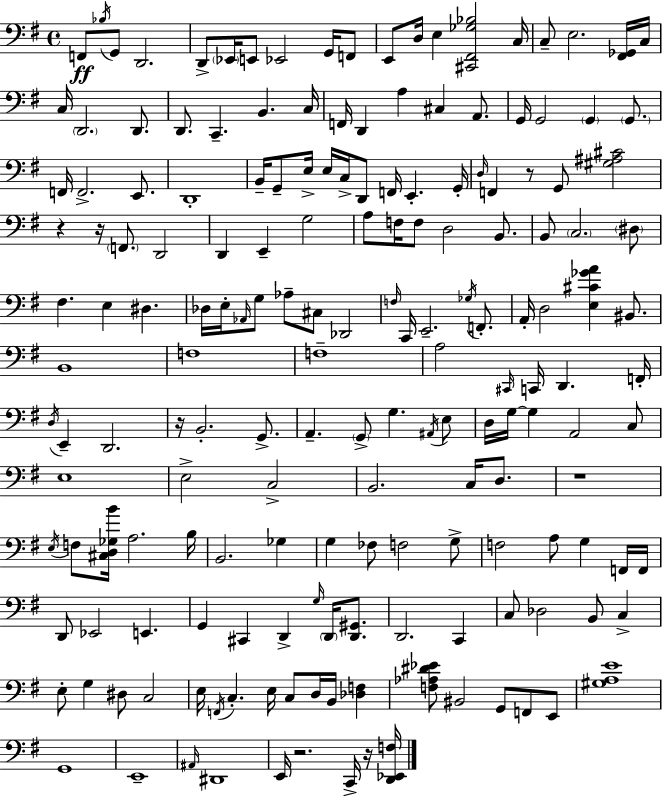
X:1
T:
M:C
L:1/8
K:Em clef=bass
!ff!=F,, {/_B,/2} G,, D,,6 | !accent!D,, _E,,/2 =E,, _E,,4 G,,/2 =F,, | E,, D,/2 E,2 [^C,,F,,_G,_B,]4 =C,/2 | !tenuto!C, E,6 [F,,_G,,]/2 C,/2 |
C,/2 D,,6 D,,3/2 | D,,3/2 !tenuto!C,,3 B,,3 C,/2 | =F,,/2 D,,2 A,2 ^C,2 A,,3/2 | G,,/2 G,,4 G,,2 G,,3/2 |
=F,,/2 !accent!=F,,6 E,,3/2 | .D,,8 | !tenuto!B,,/2 !tenuto!G,, !accent!E,/2 E,/2 !accent!C,/2 D,, =F,,/2 .E,,3 .G,,/2 | {D,/2} =F,,2 z G,, [^G,^A,^C]4 |
z2 z/2 =F,,3/2 D,,4 | D,,2 !tenuto!E,,2 G,4 | A, =F,/2 =F, D,4 B,,3/2 | B,, C,6 ^D, |
F,3 E,2 ^D,3 | _D,/2 .E,/2 {_A,,/2} G, !tenuto!_A, ^C, _D,,4 | {=F,/2} C,,/2 !tenuto!E,,6 {/_G,/2} .=F,,3/2 | .A,,/2 D,4 [E,^C_GA]2 ^B,,3/2 |
B,,8 | =F,8 | !tenuto!=F,8 | A,4 {^C,,/2} =C,,/2 D,,3 .=F,,/2 |
{/D,/2} !tenuto!E,,2 D,,6 | z/2 .B,,6 !accent!G,,3/2 | !tenuto!A,,3 !accent!G,, G,3 {/^A,,/2} E, | D,/2 G,/2- G,2 A,,4 C, |
E,8 | !accent!E,4 !accent!C,4 | B,,6 C,/2 D,3/2 | z8 |
{/E,/2} =F, [^C,D,_G,B]/2 A,6 B,/2 | B,,6 _G,2 | G,2 _F, =F,4 !accent!G, | =F,4 A, G,2 =F,,/2 =F,,/2 |
D,, _E,,4 =E,,3 | G,,2 ^C,,2 !accent!D,,2 {G,/2} D,,/2 [D,,^G,,]3/2 | D,,6 C,,2 | C, _D,4 B,, !accent!C,2 |
.E, G,2 ^D, C,4 | E,/2 {/=F,,/2} .C,3 E,/2 C, D,/2 B,,/2 [_D,=F,]2 | [=F,_A,^D_E] ^B,,4 G,, =F,, =E,, | [^G,A,E]8 |
G,,8 | !tenuto!E,,8 | {^A,,/2} ^D,,8 | E,,/2 z6 !accent!C,,/2 z/2 [D,,_E,,=F,]/2 |]